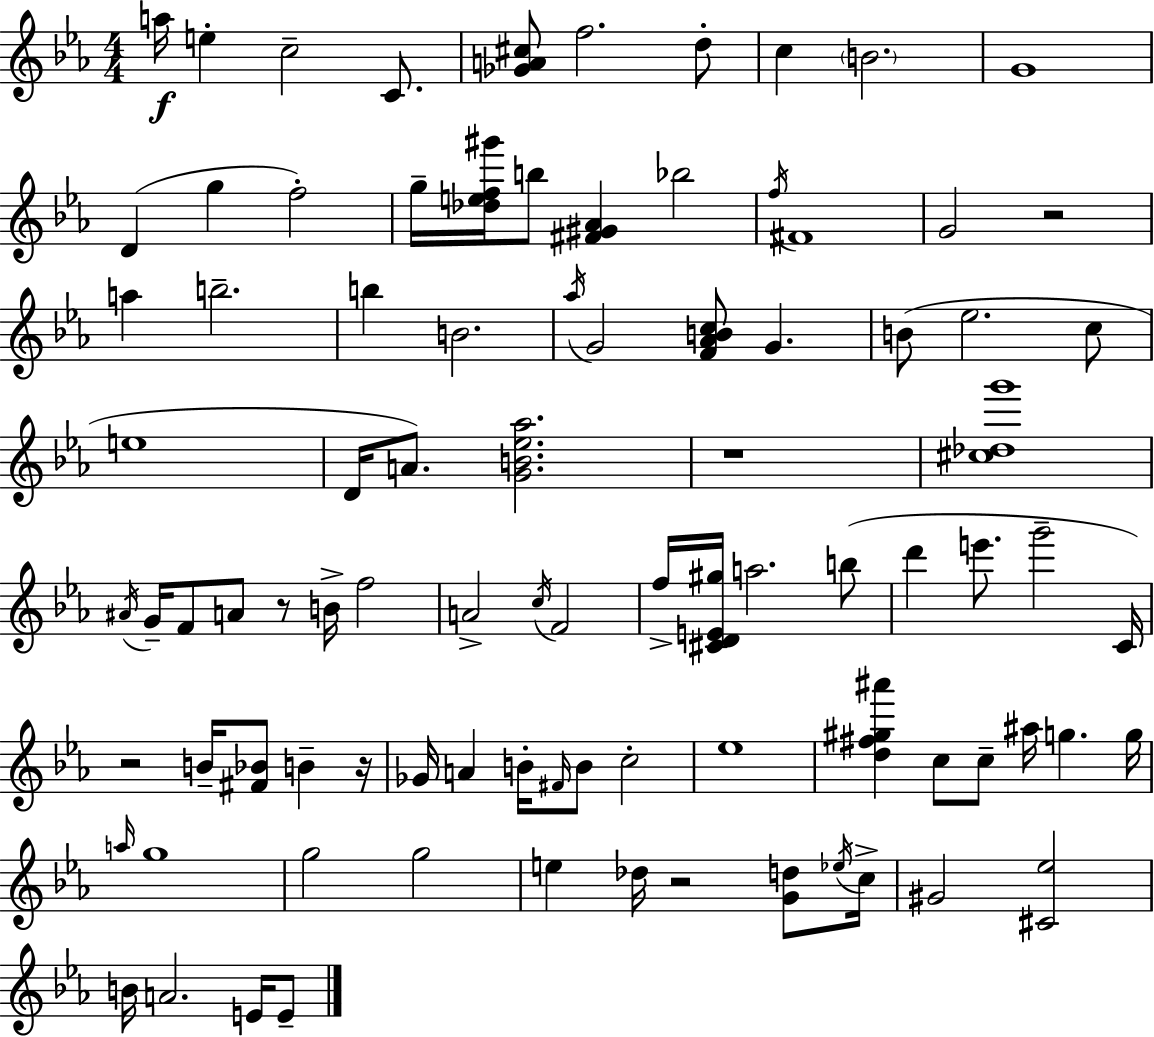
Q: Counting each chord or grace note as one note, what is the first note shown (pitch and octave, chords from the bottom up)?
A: A5